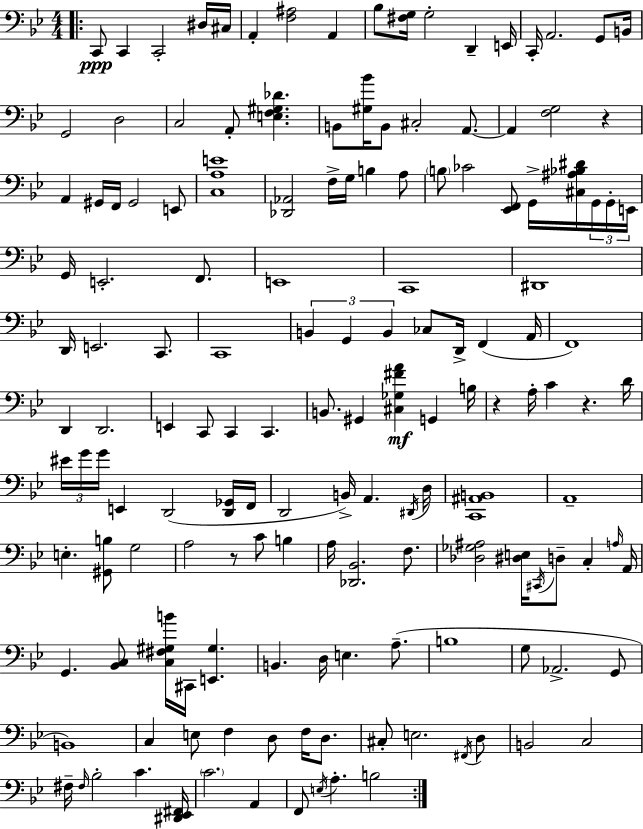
X:1
T:
M:4/4
L:1/8
K:Bb clef=bass
|: !ppp!C,, C,,2 .C,,4 ^D,/2 ^C,/2 | .A,,2 [F,^A,]4 =A,,2 | B, [^F,G,]/2 .G,4 !tenuto!D,,2 =E,,/2 | .C,,/2 A,,6 G,, =B,,/2 |
G,,4 D,4 | C,4 .A,, [=E,F,^G,_D]3 | =B,, [^G,_B]/2 =B,, .^C,4 A,,3/2- | A,,2 [F,G,]4 z2 |
A,,2 ^G,,/2 F,,/2 ^G,,4 =E,, | [C,A,=E]8 | [_D,,_A,,]4 !accent!F,/2 G,/2 =B,2 =A, | =B, _C4 [E,,F,,] !accent!G,,/2 [^C,^A,_B,^D]/2 (3G,,/2 .G,,/2 =E,,/2 |
G,,/2 .=E,,6 F,,3/2 | =E,,8 | C,,8 | ^D,,8 |
D,,/2 =E,,6 C,,3/2 | C,,8 | (3=B,,2 G,,2 =B,,2 _C, !accent!D,,/2 (F,,2 A,,/2 | F,,8) |
D,,2 D,,6 | =E,,2 C,, C,,2 C,,3 | =B,,3/2 ^G,,2 !mf![^C,_G,^FA]2 =G,,2 =B,/2 | z2 .A,/2 C2 z3 D/2 |
(3^E/2 G/2 G/2 =E,,2 (D,,4 [D,,_G,,]/2 F,,/2 | D,,4 !accent!=B,,/2) A,,3 {/^D,,/2} =D,/2 | [C,,^A,,=B,,]8 | !tenuto!A,,8 |
.=E,3 [^G,,=B,] =G,4 | A,4 z C =B,2 | A,/2 [_D,,B,,]6 F,3/2 | [_D,_G,^A,]4 [^D,=E,]/2 {/^C,,/2} !tenuto!=D, .=C,2 {=A,/2} =A,,/2 |
G,,3 [B,,C,] [C,^F,^G,=B]/2 ^C,,/2 [=E,,^G,]3 | =B,,3 D,/2 =E,3 (!tenuto!A,3/2 | =B,8 | G, !accent!_A,,6 G,, |
=B,,8) | C,2 =E, F,2 D, F,/2 D,3/2 | .^C, =E,6 {/^F,,/2} D, | =B,,4 C,4 |
!tenuto!^F,/2 {^F,/2} .B,4 C3 [^D,,E,,^F,,]/2 | C6 A,,2 | F,, {/=E,/2} .A,3 =B,4 :|